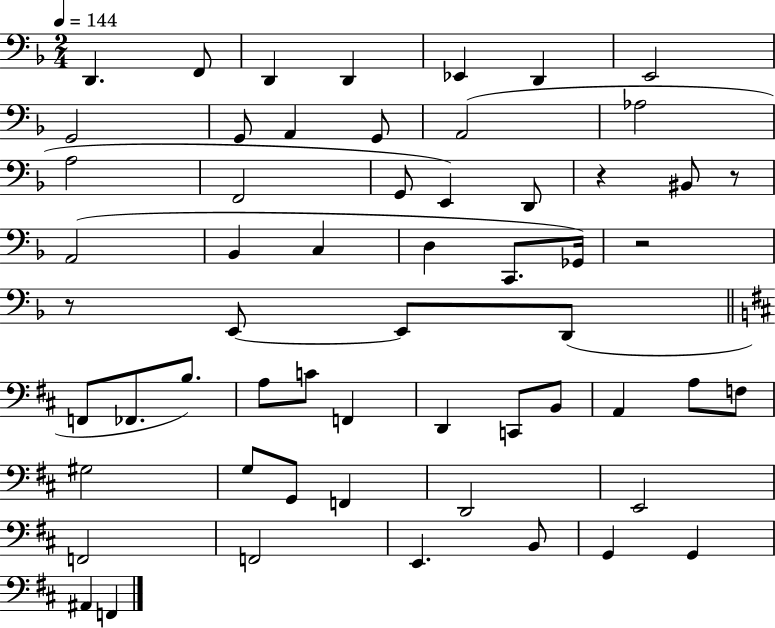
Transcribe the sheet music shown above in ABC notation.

X:1
T:
M:2/4
L:1/8
Q:1/4=144
K:F clef=bass
D,,3 F,, | D,,2 D,,2 | _E,,2 D,,2 | E,,4 |
G,,4 | G,, A,,2 G,, | (A,,4 | _A,4 |
A,4 | F,,4 | G,, E,,2) D,, | z2 ^B,, z |
(A,,4 | B,,2 C,2 | D,2 C,,3/2 _G,,/2) | z4 |
z E,,- E,, (D,, ||
K:D clef=bass
=F,, _F,,3/2 B,3/2) | A, =C =F,,2 | D,,2 =C,, B,, | A,,2 A, =F, |
^G,4 | G, G,, =F,,2 | D,,4 | E,,4 |
=F,,4 | =F,,4 | E,,3 B,, | G,,2 G,,2 |
^A,,2 =F,,2 |]